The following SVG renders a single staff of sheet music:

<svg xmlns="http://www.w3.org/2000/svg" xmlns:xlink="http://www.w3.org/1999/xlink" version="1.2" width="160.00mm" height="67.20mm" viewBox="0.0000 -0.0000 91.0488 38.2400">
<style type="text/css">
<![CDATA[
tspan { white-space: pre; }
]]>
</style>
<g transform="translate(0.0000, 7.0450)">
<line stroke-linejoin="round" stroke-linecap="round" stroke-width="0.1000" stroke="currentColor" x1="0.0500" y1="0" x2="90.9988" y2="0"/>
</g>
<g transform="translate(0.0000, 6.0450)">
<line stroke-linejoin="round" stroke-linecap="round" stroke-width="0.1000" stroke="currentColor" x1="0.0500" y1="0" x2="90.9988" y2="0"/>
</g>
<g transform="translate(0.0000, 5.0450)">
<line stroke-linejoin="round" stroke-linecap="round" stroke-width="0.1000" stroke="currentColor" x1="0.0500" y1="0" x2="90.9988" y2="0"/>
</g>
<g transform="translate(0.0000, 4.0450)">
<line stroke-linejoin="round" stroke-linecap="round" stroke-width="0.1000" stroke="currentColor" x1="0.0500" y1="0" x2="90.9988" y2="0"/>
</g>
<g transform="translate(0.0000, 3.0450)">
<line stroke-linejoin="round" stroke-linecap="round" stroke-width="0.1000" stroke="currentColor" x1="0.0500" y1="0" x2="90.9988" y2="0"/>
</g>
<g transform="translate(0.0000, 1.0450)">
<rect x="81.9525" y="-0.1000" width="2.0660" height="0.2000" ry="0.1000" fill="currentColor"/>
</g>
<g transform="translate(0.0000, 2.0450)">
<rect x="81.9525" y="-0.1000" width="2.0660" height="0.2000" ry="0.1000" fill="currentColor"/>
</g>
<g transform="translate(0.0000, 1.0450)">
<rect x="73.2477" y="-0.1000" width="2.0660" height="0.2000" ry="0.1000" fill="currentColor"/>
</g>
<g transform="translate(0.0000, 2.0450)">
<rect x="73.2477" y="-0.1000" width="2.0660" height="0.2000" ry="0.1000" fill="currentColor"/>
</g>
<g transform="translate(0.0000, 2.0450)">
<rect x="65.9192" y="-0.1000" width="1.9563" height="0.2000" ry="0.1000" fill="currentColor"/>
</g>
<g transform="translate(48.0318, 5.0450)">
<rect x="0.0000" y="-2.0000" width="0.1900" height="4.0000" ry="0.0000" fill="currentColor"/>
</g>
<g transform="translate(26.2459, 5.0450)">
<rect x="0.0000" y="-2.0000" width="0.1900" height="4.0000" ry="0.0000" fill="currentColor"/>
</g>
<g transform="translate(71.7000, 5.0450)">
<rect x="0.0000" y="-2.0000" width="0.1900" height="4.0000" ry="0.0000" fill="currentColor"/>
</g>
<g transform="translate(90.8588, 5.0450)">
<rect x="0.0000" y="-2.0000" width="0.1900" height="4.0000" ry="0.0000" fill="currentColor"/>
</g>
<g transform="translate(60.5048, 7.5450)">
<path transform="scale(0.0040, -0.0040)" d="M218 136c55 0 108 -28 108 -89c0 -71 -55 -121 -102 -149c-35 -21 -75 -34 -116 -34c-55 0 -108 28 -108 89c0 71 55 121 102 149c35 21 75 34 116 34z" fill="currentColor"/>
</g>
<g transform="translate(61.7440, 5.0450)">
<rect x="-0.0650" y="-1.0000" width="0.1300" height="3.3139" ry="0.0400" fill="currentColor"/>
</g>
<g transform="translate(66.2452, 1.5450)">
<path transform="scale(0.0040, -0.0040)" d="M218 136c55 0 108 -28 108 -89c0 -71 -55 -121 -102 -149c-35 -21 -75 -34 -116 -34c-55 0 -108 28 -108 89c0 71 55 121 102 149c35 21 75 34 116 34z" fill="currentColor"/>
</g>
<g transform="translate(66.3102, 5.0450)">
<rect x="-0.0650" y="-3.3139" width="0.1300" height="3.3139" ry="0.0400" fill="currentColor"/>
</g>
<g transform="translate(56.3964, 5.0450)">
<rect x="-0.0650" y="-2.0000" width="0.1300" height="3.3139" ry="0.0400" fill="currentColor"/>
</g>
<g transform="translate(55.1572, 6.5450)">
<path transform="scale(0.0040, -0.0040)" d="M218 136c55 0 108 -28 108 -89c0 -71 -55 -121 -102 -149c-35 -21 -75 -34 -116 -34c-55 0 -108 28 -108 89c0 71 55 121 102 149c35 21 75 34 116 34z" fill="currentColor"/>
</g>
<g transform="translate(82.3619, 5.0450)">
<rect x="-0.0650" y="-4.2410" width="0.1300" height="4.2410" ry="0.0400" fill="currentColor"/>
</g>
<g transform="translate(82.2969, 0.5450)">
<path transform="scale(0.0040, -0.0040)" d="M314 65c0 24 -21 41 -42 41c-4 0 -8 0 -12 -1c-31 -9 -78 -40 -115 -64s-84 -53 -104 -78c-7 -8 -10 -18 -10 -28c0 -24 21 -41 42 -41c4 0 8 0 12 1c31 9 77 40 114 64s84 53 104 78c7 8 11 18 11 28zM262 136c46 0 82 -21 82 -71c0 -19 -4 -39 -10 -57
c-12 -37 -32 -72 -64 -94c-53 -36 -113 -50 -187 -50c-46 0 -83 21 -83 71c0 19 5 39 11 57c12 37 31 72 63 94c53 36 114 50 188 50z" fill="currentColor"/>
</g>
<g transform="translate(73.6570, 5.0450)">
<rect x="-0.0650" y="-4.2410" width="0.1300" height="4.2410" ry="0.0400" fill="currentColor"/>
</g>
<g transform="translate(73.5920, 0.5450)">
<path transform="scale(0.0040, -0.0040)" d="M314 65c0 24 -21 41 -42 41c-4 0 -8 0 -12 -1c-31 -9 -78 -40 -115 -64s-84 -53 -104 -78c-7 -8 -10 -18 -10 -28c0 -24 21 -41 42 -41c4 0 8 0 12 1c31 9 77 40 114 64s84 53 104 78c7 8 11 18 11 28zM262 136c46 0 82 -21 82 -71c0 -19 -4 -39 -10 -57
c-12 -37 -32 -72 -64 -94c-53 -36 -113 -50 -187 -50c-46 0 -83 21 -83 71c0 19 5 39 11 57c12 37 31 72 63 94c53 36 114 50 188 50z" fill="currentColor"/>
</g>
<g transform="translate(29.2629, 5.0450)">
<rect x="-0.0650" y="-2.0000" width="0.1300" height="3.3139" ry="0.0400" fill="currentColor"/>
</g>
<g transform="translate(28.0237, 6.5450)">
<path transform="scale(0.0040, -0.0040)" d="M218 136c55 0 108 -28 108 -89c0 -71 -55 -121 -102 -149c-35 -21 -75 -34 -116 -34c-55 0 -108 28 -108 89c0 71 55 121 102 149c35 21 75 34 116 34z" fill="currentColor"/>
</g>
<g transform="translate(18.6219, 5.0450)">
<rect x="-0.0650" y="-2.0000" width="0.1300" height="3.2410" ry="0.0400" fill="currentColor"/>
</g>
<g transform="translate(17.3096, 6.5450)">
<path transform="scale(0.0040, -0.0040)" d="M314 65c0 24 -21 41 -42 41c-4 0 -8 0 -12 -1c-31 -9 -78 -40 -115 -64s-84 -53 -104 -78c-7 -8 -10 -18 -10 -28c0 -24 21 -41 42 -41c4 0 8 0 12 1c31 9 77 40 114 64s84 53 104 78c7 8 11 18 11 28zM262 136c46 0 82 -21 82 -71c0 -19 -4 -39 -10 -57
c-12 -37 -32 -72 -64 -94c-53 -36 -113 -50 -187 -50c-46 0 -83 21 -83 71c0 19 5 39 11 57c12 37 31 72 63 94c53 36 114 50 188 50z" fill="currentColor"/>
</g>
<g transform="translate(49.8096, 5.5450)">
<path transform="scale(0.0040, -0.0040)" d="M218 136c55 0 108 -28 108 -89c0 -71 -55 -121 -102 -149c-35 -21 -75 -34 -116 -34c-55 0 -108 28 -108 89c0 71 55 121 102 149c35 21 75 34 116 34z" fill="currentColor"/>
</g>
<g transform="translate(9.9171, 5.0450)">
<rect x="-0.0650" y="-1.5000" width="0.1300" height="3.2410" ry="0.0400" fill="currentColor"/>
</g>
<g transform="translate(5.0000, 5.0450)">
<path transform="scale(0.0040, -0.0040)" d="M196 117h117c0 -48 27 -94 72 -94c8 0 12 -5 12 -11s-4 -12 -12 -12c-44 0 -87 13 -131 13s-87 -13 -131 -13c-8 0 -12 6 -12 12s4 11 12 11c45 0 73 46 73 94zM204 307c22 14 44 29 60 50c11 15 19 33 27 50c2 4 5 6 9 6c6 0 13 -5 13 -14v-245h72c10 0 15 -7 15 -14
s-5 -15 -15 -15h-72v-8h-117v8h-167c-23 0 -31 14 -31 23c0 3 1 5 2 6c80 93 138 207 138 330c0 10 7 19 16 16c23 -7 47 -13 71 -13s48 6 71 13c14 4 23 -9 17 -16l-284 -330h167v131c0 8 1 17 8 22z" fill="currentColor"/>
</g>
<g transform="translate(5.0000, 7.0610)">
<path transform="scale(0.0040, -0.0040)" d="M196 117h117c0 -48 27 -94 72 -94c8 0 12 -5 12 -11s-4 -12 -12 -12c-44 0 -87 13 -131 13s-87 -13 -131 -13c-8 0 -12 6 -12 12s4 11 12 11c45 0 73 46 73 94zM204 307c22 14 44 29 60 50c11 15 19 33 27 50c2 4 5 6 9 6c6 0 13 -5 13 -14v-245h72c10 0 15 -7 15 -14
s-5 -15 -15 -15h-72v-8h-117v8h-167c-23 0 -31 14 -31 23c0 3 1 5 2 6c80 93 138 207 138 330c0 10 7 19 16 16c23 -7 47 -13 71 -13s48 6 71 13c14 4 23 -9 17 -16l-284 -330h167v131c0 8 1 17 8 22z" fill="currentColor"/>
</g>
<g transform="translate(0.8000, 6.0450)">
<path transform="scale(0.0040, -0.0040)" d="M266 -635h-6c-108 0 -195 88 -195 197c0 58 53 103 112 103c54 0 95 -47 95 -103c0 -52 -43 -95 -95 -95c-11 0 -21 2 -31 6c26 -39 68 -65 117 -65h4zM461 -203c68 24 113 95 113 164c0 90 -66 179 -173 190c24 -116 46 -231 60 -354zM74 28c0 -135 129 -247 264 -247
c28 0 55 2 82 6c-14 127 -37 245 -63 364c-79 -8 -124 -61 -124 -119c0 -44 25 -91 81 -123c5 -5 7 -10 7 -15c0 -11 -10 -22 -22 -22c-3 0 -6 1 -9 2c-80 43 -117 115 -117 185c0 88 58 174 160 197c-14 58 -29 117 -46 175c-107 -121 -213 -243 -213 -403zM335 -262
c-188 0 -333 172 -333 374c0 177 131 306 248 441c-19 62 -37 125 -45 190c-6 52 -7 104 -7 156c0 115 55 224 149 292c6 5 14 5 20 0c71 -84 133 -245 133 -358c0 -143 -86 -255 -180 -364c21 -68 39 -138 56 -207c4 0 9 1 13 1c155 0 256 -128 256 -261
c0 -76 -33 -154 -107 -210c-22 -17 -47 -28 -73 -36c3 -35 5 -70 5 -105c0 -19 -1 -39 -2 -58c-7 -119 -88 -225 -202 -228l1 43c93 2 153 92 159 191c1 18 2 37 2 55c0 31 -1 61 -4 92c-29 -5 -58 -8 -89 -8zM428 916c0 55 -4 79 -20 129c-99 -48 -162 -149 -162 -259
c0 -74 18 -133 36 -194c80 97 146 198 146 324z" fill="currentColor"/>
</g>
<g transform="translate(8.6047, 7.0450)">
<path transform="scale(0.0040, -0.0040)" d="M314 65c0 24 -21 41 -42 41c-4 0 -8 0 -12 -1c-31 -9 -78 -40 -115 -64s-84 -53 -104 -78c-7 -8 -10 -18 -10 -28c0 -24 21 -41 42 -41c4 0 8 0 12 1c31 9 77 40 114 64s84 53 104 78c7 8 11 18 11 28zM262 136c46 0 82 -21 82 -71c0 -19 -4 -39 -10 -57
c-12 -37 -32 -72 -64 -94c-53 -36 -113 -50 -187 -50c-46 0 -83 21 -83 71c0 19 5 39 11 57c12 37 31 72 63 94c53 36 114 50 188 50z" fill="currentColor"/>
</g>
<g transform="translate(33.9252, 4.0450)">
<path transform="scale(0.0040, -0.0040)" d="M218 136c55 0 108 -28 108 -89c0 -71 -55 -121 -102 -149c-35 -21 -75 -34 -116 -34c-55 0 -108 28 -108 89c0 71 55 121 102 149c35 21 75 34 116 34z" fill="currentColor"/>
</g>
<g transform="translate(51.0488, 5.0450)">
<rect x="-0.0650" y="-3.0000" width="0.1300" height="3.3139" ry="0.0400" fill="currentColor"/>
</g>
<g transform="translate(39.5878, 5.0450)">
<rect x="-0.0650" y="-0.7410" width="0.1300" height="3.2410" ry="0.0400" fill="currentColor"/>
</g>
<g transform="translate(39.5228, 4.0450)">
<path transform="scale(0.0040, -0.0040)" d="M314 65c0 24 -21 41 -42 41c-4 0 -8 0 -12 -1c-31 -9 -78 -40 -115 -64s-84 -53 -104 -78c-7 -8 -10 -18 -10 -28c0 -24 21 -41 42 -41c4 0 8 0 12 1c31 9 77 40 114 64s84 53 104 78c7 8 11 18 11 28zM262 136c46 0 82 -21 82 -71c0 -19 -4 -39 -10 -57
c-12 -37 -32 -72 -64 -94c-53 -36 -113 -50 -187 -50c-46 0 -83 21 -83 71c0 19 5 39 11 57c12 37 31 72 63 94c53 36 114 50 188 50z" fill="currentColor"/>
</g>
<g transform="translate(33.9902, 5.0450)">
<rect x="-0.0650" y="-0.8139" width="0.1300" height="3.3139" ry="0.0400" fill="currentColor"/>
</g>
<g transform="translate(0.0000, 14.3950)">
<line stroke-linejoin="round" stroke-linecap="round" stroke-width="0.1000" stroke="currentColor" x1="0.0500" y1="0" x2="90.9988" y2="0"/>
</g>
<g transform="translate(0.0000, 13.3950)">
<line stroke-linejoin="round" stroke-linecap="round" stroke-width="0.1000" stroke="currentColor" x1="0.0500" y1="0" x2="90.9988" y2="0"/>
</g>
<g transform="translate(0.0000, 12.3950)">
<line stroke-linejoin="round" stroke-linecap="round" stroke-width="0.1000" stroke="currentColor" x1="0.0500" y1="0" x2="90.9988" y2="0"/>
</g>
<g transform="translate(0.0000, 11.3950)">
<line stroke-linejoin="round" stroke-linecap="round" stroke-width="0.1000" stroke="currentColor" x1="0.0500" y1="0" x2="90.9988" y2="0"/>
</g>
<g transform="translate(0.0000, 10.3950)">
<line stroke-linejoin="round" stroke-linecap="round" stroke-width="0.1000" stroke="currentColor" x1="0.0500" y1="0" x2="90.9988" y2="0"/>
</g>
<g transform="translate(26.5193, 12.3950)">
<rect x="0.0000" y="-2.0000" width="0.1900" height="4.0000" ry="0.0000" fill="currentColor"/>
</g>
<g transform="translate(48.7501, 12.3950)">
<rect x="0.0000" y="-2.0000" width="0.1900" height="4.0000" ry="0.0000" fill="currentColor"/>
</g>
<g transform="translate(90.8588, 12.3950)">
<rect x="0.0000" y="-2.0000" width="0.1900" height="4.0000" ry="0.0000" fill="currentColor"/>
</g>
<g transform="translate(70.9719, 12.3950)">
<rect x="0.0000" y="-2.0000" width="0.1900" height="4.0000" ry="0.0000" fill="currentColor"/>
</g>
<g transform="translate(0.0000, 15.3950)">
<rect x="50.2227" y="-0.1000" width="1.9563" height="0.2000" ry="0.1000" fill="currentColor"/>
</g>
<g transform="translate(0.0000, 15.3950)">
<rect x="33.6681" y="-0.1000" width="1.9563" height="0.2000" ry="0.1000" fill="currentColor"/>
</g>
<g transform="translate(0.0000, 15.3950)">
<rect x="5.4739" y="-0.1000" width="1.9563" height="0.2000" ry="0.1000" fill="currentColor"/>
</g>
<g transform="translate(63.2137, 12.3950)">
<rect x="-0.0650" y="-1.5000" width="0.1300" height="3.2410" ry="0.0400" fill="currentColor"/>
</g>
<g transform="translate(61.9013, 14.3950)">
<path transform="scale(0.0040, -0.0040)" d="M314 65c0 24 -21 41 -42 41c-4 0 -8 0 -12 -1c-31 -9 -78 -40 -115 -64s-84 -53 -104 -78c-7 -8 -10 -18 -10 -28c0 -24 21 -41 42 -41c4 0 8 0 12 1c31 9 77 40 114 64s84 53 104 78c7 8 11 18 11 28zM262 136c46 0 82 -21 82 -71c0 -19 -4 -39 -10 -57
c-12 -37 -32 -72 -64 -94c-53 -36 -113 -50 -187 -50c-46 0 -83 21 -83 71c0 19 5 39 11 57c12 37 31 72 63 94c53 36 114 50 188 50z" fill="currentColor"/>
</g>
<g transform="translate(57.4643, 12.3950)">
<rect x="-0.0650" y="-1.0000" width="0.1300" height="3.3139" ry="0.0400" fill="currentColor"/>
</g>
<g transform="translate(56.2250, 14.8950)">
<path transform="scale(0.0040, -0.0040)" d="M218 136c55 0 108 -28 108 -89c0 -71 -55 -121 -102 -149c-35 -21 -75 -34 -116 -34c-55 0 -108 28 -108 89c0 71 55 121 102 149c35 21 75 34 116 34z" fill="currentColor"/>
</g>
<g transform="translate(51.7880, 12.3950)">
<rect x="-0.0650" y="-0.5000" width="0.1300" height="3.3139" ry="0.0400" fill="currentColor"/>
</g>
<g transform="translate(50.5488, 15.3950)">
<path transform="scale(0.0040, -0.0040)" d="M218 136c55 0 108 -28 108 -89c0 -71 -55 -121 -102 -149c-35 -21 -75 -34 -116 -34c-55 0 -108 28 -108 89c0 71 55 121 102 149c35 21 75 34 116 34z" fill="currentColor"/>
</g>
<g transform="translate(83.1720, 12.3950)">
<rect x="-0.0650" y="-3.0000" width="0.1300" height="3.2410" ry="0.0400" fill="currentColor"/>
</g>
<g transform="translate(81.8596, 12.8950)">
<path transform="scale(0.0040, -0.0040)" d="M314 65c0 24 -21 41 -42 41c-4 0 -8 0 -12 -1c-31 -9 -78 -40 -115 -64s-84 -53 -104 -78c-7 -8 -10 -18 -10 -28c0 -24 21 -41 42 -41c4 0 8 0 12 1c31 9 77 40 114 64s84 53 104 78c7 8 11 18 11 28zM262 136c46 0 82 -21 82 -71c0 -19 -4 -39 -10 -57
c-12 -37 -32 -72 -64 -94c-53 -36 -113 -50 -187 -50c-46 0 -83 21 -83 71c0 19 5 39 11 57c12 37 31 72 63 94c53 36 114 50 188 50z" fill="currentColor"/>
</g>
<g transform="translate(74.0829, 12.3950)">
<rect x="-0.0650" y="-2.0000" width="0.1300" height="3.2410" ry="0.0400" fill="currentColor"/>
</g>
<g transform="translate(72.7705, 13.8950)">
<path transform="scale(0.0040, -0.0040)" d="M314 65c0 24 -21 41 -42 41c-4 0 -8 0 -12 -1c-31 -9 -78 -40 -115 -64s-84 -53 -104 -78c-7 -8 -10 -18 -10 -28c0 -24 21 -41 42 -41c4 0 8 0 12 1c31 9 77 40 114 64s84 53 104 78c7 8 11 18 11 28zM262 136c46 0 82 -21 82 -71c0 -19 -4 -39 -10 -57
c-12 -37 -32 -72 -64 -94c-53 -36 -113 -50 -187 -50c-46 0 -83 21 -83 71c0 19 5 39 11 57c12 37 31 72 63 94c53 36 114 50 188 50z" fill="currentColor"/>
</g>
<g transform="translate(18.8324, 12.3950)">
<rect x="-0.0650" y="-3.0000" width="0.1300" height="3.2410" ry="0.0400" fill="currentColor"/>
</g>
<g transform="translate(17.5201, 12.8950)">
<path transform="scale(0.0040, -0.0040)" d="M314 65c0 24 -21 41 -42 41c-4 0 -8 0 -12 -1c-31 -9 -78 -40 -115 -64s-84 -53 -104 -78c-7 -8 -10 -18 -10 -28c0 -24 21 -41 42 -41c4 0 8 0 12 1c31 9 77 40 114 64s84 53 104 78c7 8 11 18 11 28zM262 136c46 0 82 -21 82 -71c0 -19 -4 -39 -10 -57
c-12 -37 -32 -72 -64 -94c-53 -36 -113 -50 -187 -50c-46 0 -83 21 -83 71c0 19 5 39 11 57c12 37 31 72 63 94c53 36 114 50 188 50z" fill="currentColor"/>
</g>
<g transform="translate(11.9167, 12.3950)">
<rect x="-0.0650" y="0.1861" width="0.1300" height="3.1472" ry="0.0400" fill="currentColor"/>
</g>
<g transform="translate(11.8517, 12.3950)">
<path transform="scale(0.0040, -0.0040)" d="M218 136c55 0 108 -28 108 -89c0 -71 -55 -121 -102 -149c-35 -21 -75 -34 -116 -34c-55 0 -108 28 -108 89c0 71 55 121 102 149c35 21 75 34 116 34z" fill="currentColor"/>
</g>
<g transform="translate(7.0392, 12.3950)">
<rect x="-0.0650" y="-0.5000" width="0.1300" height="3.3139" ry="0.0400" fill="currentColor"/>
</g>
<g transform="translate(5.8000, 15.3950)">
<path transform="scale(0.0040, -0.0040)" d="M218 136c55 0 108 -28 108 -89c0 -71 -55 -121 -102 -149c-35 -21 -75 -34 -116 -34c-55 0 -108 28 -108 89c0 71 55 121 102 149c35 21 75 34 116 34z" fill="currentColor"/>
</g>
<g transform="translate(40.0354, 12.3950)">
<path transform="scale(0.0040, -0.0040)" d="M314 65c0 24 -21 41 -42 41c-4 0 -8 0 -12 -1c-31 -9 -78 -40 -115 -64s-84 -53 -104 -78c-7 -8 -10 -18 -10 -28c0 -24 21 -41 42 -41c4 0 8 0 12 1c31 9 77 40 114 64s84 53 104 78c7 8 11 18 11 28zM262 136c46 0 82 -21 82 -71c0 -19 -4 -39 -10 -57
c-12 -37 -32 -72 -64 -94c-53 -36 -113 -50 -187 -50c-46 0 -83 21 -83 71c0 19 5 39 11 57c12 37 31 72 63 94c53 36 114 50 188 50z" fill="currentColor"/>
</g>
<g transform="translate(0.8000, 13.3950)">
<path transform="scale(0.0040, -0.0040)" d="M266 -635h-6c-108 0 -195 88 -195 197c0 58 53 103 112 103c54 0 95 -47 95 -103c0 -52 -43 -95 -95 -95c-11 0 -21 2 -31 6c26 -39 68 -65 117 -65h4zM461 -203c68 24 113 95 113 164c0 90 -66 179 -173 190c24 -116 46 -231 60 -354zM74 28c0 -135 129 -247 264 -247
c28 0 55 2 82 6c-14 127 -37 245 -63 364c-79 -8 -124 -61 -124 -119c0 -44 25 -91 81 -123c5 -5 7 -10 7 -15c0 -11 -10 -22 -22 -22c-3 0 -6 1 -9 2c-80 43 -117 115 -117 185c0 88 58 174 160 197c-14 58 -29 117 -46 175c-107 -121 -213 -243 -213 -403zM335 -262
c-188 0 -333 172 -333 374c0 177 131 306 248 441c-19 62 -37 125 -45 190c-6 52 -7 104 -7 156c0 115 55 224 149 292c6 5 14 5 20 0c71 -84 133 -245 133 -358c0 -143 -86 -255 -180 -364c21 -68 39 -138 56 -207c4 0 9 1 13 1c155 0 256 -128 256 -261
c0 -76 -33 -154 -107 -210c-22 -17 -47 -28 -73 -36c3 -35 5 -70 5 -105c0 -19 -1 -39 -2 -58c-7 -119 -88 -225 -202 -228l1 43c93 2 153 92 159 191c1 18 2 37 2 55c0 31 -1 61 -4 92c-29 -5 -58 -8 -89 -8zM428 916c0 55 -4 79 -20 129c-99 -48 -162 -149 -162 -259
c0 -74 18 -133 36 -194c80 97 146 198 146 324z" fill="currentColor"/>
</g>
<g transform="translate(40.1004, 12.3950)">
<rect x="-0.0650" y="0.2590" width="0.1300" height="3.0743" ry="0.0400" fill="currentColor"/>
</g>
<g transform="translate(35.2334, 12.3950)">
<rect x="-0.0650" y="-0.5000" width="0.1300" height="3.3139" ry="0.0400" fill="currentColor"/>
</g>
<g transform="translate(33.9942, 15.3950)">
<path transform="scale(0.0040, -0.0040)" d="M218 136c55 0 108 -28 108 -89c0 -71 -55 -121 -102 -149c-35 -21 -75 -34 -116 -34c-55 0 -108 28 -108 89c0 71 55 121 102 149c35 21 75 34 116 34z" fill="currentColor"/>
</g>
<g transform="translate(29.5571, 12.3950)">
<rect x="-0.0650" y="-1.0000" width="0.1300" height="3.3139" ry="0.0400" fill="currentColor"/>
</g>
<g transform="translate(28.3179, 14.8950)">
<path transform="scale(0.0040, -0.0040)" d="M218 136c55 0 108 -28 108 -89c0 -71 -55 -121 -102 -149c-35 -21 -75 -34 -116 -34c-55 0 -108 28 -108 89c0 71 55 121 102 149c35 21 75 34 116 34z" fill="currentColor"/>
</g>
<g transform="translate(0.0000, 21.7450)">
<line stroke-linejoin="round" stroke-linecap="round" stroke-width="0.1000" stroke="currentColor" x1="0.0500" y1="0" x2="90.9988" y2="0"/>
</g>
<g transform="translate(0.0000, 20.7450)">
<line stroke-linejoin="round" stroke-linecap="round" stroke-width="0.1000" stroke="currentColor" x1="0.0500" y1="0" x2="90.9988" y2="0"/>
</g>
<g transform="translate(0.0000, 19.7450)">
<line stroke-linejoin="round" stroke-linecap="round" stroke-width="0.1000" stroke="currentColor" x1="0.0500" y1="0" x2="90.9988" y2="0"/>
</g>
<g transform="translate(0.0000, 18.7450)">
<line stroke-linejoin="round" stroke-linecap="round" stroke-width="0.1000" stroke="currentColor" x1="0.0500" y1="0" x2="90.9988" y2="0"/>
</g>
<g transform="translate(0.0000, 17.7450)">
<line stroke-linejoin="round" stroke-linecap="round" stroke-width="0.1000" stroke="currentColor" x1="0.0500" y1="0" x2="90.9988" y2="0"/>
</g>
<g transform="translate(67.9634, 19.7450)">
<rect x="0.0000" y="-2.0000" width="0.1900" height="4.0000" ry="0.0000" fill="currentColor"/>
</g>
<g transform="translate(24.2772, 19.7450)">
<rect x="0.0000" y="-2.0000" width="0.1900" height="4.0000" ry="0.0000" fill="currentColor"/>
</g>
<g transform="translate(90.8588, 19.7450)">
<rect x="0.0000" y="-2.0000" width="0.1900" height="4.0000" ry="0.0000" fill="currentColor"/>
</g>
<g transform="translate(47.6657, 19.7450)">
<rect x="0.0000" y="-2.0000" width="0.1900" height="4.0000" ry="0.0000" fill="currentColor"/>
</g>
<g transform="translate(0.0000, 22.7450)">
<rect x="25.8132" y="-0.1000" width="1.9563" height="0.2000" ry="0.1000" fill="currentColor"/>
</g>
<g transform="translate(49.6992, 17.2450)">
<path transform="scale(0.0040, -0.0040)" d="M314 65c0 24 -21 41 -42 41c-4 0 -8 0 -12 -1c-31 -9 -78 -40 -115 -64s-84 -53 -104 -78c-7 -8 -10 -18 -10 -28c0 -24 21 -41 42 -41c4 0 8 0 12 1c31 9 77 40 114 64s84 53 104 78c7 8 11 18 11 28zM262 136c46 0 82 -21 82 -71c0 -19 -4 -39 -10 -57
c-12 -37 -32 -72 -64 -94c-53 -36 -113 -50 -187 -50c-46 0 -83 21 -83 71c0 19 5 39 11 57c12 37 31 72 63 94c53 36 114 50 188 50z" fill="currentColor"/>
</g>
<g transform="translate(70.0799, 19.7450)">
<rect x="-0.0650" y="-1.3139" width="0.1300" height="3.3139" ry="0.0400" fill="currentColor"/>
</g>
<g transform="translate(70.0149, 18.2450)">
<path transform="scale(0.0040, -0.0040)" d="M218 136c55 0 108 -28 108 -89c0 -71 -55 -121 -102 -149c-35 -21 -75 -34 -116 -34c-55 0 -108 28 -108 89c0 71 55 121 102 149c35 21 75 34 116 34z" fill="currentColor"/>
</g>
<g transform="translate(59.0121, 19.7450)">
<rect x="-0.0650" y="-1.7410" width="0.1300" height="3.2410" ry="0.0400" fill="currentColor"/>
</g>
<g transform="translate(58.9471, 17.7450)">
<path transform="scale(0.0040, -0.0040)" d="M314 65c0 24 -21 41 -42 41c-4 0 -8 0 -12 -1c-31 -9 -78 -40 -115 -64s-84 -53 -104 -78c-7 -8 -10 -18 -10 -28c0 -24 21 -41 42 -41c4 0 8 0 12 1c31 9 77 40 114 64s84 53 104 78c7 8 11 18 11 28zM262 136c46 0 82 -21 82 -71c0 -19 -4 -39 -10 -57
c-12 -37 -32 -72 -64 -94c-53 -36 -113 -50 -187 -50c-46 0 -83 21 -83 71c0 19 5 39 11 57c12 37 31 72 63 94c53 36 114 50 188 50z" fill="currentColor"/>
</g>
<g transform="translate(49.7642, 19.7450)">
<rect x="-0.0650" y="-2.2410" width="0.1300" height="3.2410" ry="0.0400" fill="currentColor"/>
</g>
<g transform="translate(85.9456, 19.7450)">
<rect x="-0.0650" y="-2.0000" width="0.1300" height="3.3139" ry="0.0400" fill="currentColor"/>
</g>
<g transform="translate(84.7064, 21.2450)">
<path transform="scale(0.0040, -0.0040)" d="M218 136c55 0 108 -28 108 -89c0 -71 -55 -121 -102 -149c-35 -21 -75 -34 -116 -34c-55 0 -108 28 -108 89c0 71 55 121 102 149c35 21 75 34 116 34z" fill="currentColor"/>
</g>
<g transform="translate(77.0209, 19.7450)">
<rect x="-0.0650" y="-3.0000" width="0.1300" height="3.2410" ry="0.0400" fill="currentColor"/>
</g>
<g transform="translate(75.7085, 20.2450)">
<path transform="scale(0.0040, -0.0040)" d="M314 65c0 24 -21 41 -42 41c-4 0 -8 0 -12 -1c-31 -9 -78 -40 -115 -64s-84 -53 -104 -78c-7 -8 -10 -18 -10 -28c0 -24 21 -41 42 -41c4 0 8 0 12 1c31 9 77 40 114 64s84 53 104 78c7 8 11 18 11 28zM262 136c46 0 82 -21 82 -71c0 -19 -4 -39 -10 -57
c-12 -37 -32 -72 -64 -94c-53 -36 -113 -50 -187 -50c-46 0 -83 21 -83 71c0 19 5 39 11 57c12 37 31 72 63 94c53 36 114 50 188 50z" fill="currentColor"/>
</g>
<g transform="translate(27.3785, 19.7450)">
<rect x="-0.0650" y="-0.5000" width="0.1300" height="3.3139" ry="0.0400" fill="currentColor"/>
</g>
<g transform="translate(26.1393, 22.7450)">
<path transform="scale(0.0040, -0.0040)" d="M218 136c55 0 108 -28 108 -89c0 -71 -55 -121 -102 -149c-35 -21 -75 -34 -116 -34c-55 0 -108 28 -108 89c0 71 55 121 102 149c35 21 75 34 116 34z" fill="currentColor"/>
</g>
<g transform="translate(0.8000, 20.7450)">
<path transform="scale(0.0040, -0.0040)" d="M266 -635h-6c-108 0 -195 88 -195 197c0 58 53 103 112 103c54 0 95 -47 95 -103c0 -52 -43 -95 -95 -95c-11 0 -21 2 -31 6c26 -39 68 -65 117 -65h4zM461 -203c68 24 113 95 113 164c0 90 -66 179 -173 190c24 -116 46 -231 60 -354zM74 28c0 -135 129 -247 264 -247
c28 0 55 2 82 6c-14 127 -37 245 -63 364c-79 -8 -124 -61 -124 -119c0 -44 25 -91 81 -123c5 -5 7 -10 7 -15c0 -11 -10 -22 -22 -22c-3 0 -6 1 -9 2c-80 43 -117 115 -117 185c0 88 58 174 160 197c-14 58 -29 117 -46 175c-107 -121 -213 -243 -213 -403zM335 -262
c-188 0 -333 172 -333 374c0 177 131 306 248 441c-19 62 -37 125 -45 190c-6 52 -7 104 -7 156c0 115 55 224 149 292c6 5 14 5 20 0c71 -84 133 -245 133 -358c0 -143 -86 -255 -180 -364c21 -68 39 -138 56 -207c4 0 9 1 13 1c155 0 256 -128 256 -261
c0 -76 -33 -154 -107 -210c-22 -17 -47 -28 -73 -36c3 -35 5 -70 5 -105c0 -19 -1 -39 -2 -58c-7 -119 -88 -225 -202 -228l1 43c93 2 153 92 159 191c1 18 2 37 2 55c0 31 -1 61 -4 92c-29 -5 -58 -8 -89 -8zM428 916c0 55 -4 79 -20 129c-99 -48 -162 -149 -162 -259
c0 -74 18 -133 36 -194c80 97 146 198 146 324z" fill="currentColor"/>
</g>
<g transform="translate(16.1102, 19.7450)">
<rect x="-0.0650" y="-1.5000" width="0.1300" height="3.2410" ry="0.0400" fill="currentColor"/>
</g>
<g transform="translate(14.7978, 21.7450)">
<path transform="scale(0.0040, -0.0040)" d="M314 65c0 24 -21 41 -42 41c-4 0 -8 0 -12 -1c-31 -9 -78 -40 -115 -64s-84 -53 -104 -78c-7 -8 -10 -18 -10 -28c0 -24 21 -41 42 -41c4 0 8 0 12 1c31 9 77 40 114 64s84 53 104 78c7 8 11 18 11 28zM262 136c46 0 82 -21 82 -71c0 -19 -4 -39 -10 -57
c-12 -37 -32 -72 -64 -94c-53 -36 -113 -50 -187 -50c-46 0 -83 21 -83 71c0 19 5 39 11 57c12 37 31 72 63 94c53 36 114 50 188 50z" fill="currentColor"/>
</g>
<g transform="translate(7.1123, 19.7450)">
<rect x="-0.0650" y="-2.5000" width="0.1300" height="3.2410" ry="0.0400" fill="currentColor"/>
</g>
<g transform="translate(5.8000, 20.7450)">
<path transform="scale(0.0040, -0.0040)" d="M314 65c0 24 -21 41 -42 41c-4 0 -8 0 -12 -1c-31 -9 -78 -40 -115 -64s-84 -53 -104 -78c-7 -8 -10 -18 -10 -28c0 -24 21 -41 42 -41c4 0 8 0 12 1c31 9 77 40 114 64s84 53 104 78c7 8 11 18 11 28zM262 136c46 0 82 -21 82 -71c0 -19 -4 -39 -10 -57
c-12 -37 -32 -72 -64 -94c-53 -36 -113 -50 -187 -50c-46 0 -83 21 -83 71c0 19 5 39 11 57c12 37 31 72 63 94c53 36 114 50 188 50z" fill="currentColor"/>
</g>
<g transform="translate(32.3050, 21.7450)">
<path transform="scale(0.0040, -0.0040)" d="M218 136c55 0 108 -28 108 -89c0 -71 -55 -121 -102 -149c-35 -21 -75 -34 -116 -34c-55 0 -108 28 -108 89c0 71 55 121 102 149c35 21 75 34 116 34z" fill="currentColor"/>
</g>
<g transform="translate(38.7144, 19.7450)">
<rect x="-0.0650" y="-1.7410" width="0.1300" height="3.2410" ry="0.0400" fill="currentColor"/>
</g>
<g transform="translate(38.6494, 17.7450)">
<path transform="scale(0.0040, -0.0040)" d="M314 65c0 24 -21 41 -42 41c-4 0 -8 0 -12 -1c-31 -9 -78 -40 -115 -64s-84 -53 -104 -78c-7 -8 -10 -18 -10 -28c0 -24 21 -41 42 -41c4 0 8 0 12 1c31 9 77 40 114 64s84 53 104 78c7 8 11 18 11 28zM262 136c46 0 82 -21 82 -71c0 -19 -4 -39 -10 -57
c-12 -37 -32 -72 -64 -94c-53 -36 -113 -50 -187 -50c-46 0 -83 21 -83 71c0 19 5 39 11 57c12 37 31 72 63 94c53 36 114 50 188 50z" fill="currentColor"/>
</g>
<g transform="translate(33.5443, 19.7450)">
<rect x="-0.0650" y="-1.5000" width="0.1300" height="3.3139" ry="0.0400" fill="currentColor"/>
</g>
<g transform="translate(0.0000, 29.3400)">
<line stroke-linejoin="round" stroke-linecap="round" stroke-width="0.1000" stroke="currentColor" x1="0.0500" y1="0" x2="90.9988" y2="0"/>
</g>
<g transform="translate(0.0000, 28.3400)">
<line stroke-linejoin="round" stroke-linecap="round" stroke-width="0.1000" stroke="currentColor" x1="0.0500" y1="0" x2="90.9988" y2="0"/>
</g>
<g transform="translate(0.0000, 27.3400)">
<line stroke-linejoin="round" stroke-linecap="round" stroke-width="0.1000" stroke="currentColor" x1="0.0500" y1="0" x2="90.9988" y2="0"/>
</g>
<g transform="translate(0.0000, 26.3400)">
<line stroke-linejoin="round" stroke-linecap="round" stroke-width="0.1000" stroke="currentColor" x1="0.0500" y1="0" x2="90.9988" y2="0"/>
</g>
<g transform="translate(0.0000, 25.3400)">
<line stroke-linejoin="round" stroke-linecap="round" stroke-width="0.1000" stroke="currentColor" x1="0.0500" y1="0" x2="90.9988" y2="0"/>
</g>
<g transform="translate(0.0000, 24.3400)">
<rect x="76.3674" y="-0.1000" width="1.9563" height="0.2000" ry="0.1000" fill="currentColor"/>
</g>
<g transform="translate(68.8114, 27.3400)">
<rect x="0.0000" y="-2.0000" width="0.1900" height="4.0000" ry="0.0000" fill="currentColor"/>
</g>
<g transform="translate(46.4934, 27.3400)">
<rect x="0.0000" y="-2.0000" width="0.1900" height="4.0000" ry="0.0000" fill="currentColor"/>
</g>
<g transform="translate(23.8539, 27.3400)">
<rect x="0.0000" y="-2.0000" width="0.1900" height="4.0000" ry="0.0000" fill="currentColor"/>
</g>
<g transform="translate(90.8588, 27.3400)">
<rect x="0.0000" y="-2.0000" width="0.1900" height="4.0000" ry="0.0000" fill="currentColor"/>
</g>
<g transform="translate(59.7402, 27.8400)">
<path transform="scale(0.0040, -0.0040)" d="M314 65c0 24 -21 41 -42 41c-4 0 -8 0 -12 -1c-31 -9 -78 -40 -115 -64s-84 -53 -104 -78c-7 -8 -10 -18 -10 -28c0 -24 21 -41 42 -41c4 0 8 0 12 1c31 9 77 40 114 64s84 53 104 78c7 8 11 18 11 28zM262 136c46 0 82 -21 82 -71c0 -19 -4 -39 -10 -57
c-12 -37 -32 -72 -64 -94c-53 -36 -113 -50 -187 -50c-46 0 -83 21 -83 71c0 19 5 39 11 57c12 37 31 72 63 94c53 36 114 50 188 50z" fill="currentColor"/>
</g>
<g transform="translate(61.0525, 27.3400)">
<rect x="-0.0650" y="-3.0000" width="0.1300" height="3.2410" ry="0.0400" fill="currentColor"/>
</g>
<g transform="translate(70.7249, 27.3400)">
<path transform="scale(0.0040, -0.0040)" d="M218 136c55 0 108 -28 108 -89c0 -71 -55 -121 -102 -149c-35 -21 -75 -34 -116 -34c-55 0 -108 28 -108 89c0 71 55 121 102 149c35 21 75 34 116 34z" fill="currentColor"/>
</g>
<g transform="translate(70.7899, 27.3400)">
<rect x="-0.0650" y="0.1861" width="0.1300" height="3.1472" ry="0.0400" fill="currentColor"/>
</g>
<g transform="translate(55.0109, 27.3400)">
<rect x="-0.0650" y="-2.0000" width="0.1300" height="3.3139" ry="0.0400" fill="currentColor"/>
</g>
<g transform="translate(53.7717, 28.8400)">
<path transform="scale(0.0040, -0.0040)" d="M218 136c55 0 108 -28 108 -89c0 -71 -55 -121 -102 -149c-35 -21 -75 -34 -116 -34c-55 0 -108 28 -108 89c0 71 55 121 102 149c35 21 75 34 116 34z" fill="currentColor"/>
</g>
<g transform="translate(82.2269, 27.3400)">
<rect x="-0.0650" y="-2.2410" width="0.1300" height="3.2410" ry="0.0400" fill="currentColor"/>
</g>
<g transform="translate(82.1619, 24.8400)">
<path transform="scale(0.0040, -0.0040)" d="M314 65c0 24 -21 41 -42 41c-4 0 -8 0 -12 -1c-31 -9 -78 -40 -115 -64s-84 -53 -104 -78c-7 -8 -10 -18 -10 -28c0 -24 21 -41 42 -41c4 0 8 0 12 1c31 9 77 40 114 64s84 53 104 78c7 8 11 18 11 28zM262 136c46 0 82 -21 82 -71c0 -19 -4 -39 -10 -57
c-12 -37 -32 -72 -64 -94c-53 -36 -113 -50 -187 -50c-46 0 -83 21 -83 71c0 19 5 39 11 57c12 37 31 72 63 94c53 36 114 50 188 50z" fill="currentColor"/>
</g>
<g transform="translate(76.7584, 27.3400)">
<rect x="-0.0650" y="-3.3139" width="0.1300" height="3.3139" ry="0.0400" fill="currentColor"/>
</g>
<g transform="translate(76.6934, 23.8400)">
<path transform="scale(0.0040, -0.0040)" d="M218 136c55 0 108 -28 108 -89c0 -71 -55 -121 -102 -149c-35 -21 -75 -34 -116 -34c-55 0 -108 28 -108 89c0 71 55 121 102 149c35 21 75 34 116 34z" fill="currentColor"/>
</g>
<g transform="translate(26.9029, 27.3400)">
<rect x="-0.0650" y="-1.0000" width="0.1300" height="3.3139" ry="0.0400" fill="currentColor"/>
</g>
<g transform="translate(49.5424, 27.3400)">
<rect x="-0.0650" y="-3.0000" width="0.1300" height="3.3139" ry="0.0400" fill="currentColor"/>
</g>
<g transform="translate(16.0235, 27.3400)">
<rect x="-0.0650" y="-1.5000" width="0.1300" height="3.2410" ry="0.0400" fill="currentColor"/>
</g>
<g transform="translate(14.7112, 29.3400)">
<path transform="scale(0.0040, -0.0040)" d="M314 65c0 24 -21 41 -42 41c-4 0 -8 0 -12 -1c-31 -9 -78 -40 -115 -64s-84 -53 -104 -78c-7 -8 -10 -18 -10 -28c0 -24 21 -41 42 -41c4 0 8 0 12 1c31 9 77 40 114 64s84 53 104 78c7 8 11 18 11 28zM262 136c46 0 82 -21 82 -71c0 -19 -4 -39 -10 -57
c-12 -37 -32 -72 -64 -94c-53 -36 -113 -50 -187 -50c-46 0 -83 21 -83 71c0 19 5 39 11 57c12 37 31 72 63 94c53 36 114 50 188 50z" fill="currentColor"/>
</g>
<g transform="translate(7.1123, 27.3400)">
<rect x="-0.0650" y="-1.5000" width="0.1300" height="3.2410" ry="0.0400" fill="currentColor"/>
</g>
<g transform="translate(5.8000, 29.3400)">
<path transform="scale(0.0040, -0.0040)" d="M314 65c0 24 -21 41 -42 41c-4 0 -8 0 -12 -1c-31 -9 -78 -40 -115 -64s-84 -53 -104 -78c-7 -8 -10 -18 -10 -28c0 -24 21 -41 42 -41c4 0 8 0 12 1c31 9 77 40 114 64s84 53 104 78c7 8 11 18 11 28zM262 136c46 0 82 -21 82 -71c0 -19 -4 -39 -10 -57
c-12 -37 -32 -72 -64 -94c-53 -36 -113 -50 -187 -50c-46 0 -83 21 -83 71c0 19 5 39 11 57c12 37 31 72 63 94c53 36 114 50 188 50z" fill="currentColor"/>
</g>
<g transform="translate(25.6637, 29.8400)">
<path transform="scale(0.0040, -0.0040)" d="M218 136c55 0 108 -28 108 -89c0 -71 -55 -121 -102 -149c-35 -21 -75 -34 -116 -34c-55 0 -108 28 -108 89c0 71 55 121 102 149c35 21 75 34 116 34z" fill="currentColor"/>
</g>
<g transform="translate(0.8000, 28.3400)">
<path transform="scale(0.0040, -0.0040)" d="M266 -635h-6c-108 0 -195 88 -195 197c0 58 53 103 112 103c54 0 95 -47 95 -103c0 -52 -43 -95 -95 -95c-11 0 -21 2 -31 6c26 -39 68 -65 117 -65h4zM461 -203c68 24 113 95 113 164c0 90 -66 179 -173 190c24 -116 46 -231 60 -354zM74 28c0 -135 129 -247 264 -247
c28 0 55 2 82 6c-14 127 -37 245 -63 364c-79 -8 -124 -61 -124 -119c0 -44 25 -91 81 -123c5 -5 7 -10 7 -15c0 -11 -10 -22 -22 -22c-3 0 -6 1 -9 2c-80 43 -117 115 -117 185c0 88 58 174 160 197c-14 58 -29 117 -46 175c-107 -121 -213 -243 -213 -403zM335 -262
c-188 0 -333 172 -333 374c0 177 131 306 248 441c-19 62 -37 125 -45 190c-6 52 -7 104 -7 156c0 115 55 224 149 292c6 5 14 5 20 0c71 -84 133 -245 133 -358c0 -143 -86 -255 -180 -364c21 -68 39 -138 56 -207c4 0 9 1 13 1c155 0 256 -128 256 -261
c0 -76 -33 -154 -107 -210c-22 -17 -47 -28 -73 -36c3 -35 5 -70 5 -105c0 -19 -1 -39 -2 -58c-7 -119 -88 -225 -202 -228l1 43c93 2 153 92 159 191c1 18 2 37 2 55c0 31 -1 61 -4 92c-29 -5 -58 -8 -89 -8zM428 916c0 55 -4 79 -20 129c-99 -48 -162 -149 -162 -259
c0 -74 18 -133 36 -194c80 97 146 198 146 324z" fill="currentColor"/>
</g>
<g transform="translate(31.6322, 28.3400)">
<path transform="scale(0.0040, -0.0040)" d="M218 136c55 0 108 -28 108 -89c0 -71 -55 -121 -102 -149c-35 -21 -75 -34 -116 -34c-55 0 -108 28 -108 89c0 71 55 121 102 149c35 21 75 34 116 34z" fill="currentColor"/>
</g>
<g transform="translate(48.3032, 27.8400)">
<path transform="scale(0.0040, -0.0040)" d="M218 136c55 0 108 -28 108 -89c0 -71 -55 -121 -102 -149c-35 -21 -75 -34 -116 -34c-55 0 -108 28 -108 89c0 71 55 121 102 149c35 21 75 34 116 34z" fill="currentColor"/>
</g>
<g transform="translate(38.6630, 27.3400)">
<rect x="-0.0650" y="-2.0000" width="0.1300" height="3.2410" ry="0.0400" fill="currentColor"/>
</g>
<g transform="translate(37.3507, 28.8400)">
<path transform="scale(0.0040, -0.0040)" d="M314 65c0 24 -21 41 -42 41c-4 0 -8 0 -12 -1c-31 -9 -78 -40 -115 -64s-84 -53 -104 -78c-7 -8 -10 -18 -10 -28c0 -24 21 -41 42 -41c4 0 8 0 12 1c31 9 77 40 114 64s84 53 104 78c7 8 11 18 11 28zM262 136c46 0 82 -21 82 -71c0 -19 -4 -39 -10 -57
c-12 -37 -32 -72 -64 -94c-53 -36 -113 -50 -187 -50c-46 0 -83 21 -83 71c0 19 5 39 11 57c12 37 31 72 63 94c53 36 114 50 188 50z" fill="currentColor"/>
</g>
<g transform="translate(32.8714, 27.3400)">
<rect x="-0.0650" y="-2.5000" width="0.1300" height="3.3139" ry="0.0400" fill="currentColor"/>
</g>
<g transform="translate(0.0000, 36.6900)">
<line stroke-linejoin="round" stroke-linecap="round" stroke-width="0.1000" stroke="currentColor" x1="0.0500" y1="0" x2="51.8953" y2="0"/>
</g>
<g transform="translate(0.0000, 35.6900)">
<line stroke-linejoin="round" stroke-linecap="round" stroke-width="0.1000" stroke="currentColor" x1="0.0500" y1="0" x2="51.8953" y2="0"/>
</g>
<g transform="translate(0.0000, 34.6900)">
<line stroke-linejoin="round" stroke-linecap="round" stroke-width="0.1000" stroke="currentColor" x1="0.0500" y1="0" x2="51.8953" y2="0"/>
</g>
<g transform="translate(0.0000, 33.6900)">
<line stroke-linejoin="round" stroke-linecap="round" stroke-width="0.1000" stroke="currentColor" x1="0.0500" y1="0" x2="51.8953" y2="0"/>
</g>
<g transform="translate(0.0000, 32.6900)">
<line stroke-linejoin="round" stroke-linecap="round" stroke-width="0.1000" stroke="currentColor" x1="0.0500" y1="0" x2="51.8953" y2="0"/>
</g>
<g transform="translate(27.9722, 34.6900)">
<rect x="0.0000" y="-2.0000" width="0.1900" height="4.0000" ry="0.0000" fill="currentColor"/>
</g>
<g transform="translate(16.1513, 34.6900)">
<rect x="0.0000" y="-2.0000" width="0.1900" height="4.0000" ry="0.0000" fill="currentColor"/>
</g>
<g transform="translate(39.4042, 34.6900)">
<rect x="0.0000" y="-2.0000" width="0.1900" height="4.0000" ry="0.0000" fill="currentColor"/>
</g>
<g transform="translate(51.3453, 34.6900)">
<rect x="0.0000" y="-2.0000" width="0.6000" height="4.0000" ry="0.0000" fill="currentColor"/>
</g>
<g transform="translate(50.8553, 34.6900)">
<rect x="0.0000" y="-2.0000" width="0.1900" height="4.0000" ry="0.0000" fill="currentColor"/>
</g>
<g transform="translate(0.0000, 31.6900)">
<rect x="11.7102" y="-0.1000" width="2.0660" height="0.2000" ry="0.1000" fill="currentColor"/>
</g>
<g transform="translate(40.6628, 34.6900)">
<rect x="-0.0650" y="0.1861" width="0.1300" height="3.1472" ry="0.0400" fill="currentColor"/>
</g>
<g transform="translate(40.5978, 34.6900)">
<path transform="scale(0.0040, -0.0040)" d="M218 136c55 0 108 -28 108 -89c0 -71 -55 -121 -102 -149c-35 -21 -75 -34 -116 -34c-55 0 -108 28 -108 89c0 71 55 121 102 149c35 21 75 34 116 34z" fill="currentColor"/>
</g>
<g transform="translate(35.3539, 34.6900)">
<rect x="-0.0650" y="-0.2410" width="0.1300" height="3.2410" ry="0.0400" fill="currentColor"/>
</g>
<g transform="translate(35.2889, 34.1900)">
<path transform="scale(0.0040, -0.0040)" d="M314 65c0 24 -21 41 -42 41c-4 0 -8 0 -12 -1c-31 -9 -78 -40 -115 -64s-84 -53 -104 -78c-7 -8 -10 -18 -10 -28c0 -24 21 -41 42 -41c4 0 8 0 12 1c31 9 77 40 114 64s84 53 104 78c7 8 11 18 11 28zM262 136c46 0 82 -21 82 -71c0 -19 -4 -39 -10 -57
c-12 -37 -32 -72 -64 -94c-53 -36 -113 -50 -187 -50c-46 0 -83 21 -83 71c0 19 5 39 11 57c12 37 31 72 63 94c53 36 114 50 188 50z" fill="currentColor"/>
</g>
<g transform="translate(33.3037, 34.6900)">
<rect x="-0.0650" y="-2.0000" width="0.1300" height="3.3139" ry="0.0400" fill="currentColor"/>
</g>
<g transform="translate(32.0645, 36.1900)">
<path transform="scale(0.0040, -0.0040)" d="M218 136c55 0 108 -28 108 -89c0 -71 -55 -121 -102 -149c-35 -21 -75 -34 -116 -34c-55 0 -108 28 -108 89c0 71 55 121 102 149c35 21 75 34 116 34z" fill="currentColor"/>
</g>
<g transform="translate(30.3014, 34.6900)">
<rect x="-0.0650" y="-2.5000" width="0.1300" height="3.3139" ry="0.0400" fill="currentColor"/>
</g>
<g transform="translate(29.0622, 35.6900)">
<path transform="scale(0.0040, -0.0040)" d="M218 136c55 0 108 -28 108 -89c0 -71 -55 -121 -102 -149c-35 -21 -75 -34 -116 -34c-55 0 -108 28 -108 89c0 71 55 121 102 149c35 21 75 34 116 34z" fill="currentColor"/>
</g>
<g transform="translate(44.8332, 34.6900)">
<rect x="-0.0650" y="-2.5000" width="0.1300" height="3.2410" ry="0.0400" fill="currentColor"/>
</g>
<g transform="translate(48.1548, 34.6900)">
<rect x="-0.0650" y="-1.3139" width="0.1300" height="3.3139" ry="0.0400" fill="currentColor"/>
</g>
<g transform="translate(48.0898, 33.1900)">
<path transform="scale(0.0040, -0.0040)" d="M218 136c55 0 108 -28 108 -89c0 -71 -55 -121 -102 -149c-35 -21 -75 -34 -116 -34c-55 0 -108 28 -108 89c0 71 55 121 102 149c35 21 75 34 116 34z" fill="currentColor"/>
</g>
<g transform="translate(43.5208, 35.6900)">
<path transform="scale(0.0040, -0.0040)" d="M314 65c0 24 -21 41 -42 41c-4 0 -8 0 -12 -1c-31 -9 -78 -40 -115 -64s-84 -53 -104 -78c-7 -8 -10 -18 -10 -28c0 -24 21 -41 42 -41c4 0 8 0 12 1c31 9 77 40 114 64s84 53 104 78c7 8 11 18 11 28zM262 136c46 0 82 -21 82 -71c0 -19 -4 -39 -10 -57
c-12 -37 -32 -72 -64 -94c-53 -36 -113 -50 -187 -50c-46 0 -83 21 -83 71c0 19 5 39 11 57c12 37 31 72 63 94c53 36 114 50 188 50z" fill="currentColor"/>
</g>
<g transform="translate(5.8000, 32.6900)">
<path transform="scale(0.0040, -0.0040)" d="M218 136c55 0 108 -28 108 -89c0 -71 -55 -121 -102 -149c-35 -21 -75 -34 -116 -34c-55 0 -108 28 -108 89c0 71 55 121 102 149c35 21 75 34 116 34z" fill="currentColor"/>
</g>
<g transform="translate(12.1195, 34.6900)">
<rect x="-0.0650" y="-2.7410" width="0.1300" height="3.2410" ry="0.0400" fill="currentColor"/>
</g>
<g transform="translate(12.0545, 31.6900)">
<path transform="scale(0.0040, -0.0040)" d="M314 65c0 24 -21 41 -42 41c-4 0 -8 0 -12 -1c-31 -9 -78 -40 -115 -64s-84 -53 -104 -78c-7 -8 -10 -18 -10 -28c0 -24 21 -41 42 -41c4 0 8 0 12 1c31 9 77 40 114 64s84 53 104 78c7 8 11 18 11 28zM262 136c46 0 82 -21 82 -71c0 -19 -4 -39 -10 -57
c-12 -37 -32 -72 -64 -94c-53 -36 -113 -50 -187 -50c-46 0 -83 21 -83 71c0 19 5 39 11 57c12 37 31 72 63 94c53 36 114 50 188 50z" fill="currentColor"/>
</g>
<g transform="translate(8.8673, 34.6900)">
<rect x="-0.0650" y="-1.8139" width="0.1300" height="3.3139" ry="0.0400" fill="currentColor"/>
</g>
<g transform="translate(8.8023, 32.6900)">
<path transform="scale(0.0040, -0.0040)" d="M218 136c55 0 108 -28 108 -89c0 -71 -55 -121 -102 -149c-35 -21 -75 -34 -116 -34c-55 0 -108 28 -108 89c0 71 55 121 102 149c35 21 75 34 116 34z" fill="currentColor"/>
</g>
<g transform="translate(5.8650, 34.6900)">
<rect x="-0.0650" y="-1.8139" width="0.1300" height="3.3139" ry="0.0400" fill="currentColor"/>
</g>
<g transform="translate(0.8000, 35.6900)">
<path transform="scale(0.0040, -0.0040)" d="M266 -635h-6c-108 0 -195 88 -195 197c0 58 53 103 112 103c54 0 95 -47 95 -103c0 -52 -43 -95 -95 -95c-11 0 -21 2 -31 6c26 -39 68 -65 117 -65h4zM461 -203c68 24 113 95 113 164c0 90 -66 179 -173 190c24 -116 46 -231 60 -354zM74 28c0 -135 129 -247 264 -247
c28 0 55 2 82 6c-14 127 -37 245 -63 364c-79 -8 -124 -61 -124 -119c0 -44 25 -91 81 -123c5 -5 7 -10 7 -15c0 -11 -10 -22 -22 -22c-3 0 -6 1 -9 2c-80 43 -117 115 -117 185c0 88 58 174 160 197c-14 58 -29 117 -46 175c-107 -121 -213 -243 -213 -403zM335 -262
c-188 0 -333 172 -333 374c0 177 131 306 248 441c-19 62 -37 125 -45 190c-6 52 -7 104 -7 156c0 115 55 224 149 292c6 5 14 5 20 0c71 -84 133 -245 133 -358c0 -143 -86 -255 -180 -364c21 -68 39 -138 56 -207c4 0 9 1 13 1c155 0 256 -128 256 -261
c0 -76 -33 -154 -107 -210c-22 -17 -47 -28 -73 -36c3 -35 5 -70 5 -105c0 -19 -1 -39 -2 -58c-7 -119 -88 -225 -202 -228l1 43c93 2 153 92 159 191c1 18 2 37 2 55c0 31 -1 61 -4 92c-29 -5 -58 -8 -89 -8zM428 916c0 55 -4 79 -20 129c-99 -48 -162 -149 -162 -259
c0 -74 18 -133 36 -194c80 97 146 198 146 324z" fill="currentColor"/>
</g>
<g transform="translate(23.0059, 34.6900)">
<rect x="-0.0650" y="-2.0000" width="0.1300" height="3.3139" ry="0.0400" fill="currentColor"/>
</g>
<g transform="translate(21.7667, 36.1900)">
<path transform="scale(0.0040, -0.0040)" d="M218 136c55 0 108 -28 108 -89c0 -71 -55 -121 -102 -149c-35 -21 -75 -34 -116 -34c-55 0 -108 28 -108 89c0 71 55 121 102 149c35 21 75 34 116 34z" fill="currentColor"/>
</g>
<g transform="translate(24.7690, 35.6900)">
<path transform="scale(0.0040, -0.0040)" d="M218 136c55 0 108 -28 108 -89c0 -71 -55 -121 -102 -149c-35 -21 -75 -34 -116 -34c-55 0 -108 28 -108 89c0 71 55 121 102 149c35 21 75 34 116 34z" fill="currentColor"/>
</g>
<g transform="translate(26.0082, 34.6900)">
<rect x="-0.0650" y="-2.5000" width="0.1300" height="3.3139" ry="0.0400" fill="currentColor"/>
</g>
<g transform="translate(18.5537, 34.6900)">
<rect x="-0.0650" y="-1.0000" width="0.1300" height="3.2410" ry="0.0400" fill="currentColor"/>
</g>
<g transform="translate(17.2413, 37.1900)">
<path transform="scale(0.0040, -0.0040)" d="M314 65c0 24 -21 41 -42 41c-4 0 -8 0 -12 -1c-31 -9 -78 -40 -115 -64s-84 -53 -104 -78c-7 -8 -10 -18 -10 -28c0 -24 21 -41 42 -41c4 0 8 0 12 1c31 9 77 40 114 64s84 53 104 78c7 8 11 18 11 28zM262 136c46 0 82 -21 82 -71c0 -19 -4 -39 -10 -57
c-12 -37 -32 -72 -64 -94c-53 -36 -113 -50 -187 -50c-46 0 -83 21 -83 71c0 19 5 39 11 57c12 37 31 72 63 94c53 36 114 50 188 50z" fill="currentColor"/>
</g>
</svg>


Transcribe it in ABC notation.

X:1
T:
M:4/4
L:1/8
K:C
E4 F4 | F2 d2 d4 | A2 F2 D2 b2 | d'4 d'4 |
C2 B2 A4 | D2 C2 B4 | C2 D2 E4 | F4 A4 |
G4 E4 | C2 E2 f4 | g4 f4 | e2 A4 F2 |
E4 E4 | D2 G2 F4 | A2 F2 A4 | B2 b2 g4 |
f2 f2 a4 | D4 F2 G2 | G2 F2 c4 | B2 G4 e2 |]